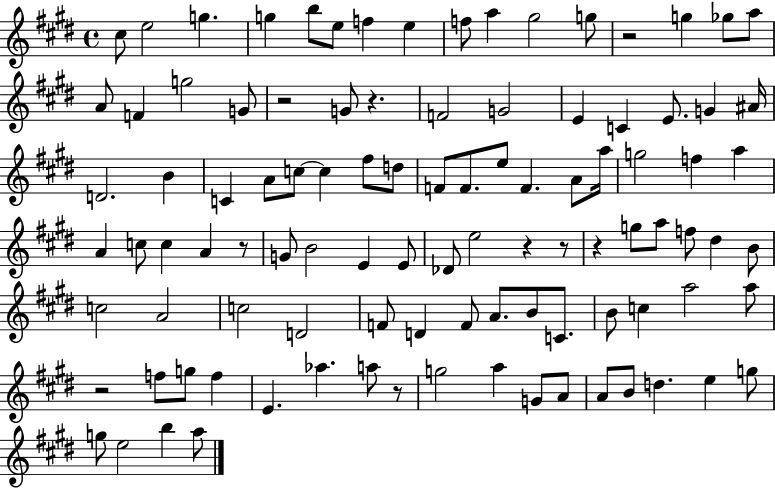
C#5/e E5/h G5/q. G5/q B5/e E5/e F5/q E5/q F5/e A5/q G#5/h G5/e R/h G5/q Gb5/e A5/e A4/e F4/q G5/h G4/e R/h G4/e R/q. F4/h G4/h E4/q C4/q E4/e. G4/q A#4/s D4/h. B4/q C4/q A4/e C5/e C5/q F#5/e D5/e F4/e F4/e. E5/e F4/q. A4/e A5/s G5/h F5/q A5/q A4/q C5/e C5/q A4/q R/e G4/e B4/h E4/q E4/e Db4/e E5/h R/q R/e R/q G5/e A5/e F5/e D#5/q B4/e C5/h A4/h C5/h D4/h F4/e D4/q F4/e A4/e. B4/e C4/e. B4/e C5/q A5/h A5/e R/h F5/e G5/e F5/q E4/q. Ab5/q. A5/e R/e G5/h A5/q G4/e A4/e A4/e B4/e D5/q. E5/q G5/e G5/e E5/h B5/q A5/e